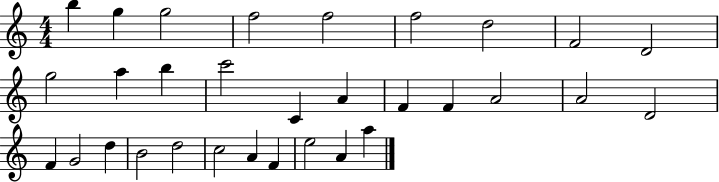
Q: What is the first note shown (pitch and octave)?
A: B5